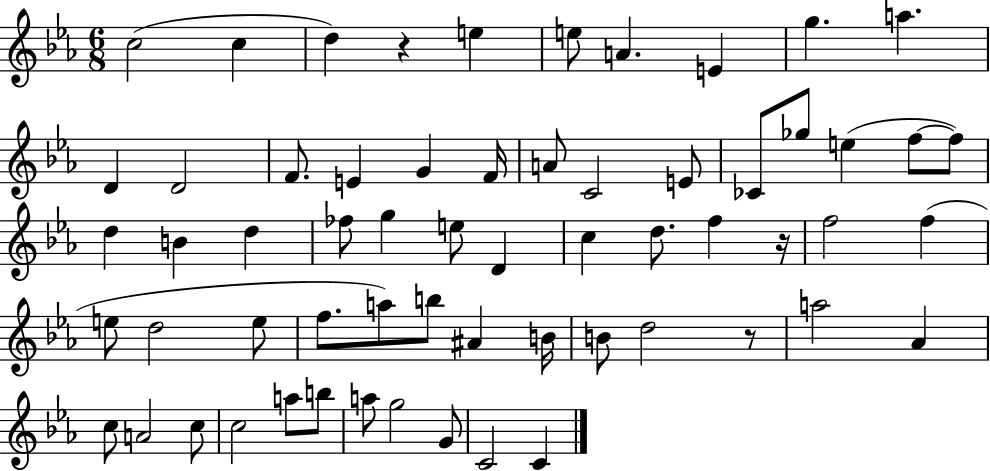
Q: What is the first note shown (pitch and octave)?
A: C5